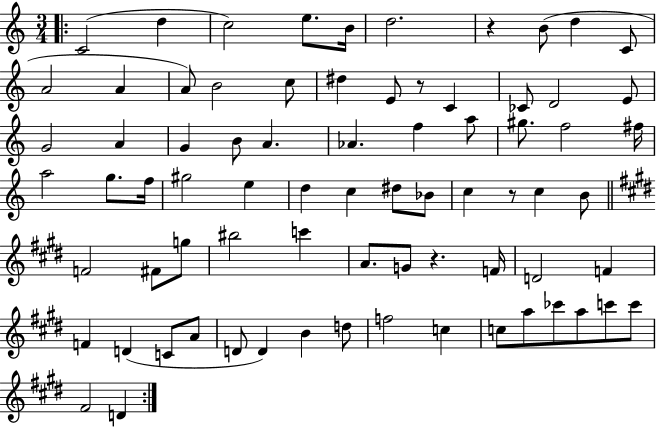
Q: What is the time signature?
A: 3/4